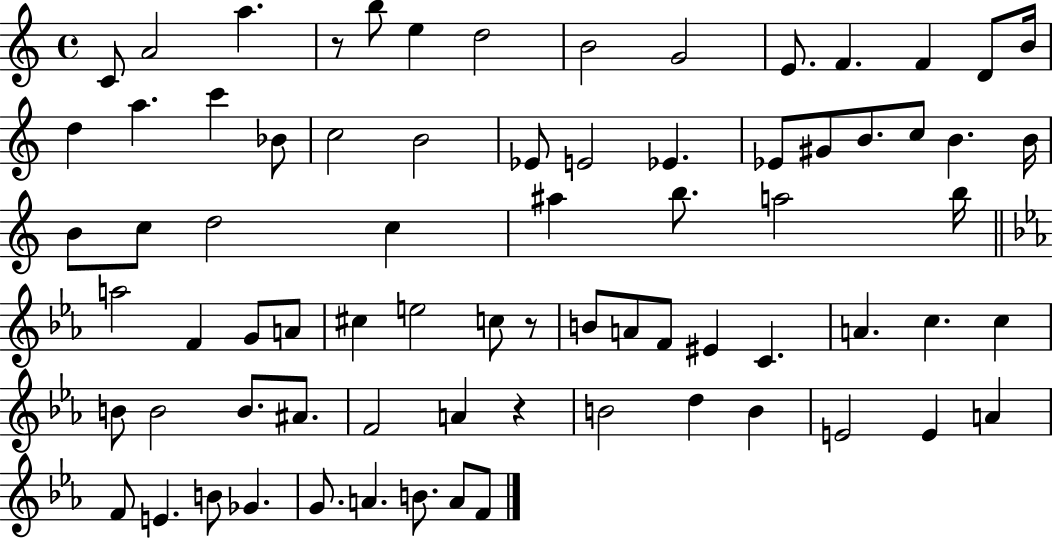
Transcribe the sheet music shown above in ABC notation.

X:1
T:
M:C
L:1/8
K:C
C A4 a3 | z b e2 d4 | B4 G4 | E3/2 F3 F2 D B/2 |
d2 a3 c'2 _B | c4 B4 | _E =E4 _E3 | _E ^G B3/2 c B3 B/2 |
B c d4 c2 | ^a2 b3/2 =a4 b/2 ||
K:Eb
=a4 F2 G =A | ^c2 =e4 =c z | =B =A F ^E2 C3 | =A3 c3 c2 |
=B =B4 =B3/2 ^A3/2 | F4 =A2 z2 | =B4 d2 =B2 | =E4 =E2 =A2 |
F =E3 =B _G3 | G3/2 =A3 =B3/2 =A F |]